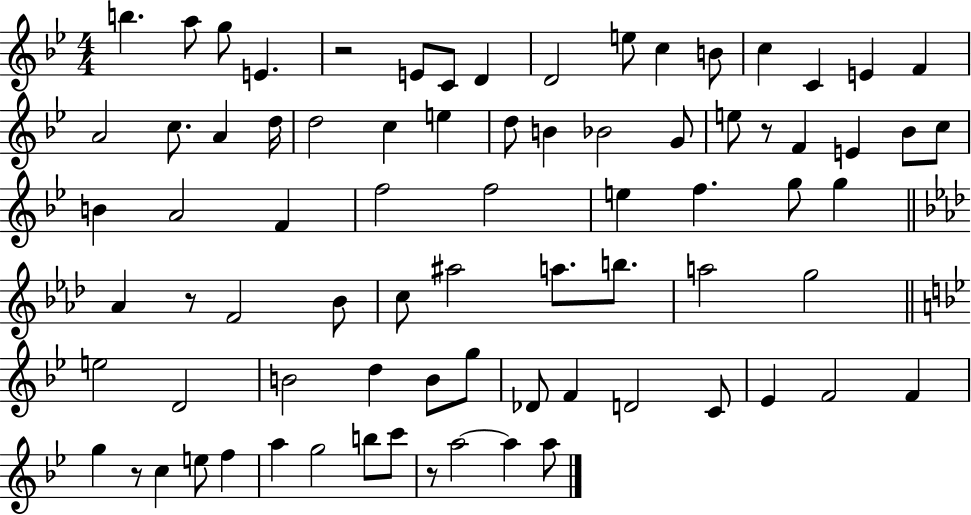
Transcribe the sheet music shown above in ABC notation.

X:1
T:
M:4/4
L:1/8
K:Bb
=b3 a g =E3 | z4 =E C D2 | D4 =e c2 =B | c2 C2 =E2 F2 |
A4 c3/2 A2 d/2 | d4 c2 =e2 | d =B2 _B4 G | =e z F2 =E2 B c |
=B2 A4 F2 | f4 f4 | =e2 f3 g g2 ||
K:Fm
A2 z F4 B | c ^a4 =a3/2 =b3/2 | =a4 g4 ||
K:Bb
=e4 D4 | =B4 d2 =B g | _D F2 =D4 C | E2 F4 F2 |
g2 z c2 =e f2 | a2 g4 =b c' | z a4- a2 a |]